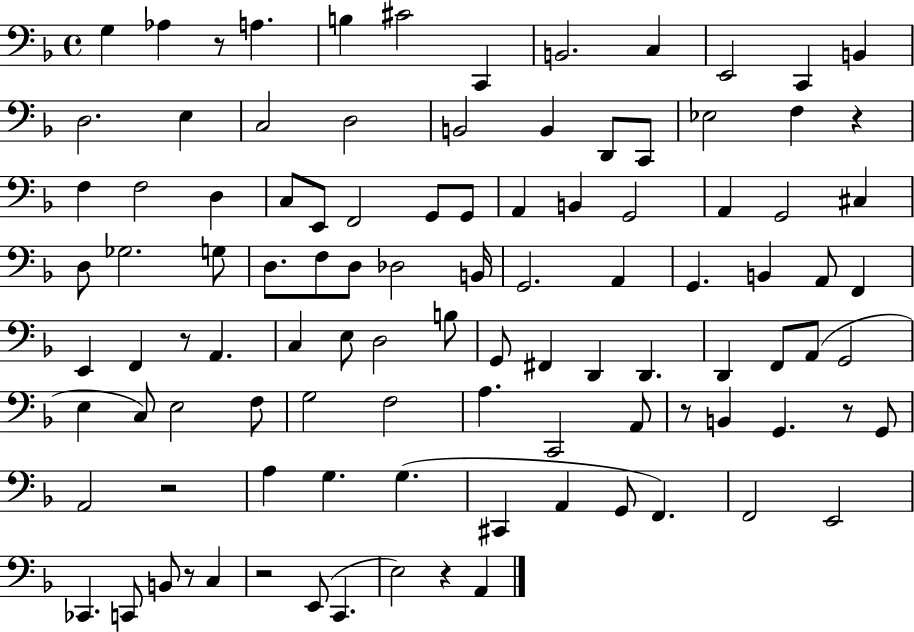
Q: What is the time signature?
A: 4/4